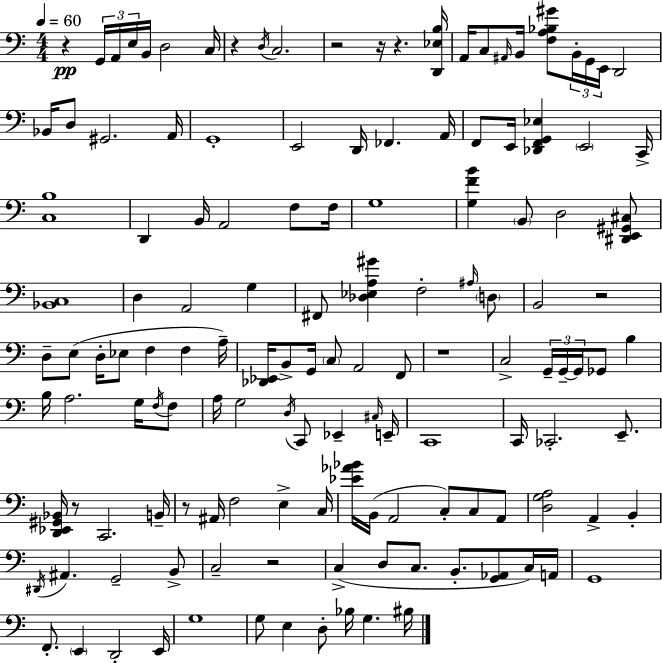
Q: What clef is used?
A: bass